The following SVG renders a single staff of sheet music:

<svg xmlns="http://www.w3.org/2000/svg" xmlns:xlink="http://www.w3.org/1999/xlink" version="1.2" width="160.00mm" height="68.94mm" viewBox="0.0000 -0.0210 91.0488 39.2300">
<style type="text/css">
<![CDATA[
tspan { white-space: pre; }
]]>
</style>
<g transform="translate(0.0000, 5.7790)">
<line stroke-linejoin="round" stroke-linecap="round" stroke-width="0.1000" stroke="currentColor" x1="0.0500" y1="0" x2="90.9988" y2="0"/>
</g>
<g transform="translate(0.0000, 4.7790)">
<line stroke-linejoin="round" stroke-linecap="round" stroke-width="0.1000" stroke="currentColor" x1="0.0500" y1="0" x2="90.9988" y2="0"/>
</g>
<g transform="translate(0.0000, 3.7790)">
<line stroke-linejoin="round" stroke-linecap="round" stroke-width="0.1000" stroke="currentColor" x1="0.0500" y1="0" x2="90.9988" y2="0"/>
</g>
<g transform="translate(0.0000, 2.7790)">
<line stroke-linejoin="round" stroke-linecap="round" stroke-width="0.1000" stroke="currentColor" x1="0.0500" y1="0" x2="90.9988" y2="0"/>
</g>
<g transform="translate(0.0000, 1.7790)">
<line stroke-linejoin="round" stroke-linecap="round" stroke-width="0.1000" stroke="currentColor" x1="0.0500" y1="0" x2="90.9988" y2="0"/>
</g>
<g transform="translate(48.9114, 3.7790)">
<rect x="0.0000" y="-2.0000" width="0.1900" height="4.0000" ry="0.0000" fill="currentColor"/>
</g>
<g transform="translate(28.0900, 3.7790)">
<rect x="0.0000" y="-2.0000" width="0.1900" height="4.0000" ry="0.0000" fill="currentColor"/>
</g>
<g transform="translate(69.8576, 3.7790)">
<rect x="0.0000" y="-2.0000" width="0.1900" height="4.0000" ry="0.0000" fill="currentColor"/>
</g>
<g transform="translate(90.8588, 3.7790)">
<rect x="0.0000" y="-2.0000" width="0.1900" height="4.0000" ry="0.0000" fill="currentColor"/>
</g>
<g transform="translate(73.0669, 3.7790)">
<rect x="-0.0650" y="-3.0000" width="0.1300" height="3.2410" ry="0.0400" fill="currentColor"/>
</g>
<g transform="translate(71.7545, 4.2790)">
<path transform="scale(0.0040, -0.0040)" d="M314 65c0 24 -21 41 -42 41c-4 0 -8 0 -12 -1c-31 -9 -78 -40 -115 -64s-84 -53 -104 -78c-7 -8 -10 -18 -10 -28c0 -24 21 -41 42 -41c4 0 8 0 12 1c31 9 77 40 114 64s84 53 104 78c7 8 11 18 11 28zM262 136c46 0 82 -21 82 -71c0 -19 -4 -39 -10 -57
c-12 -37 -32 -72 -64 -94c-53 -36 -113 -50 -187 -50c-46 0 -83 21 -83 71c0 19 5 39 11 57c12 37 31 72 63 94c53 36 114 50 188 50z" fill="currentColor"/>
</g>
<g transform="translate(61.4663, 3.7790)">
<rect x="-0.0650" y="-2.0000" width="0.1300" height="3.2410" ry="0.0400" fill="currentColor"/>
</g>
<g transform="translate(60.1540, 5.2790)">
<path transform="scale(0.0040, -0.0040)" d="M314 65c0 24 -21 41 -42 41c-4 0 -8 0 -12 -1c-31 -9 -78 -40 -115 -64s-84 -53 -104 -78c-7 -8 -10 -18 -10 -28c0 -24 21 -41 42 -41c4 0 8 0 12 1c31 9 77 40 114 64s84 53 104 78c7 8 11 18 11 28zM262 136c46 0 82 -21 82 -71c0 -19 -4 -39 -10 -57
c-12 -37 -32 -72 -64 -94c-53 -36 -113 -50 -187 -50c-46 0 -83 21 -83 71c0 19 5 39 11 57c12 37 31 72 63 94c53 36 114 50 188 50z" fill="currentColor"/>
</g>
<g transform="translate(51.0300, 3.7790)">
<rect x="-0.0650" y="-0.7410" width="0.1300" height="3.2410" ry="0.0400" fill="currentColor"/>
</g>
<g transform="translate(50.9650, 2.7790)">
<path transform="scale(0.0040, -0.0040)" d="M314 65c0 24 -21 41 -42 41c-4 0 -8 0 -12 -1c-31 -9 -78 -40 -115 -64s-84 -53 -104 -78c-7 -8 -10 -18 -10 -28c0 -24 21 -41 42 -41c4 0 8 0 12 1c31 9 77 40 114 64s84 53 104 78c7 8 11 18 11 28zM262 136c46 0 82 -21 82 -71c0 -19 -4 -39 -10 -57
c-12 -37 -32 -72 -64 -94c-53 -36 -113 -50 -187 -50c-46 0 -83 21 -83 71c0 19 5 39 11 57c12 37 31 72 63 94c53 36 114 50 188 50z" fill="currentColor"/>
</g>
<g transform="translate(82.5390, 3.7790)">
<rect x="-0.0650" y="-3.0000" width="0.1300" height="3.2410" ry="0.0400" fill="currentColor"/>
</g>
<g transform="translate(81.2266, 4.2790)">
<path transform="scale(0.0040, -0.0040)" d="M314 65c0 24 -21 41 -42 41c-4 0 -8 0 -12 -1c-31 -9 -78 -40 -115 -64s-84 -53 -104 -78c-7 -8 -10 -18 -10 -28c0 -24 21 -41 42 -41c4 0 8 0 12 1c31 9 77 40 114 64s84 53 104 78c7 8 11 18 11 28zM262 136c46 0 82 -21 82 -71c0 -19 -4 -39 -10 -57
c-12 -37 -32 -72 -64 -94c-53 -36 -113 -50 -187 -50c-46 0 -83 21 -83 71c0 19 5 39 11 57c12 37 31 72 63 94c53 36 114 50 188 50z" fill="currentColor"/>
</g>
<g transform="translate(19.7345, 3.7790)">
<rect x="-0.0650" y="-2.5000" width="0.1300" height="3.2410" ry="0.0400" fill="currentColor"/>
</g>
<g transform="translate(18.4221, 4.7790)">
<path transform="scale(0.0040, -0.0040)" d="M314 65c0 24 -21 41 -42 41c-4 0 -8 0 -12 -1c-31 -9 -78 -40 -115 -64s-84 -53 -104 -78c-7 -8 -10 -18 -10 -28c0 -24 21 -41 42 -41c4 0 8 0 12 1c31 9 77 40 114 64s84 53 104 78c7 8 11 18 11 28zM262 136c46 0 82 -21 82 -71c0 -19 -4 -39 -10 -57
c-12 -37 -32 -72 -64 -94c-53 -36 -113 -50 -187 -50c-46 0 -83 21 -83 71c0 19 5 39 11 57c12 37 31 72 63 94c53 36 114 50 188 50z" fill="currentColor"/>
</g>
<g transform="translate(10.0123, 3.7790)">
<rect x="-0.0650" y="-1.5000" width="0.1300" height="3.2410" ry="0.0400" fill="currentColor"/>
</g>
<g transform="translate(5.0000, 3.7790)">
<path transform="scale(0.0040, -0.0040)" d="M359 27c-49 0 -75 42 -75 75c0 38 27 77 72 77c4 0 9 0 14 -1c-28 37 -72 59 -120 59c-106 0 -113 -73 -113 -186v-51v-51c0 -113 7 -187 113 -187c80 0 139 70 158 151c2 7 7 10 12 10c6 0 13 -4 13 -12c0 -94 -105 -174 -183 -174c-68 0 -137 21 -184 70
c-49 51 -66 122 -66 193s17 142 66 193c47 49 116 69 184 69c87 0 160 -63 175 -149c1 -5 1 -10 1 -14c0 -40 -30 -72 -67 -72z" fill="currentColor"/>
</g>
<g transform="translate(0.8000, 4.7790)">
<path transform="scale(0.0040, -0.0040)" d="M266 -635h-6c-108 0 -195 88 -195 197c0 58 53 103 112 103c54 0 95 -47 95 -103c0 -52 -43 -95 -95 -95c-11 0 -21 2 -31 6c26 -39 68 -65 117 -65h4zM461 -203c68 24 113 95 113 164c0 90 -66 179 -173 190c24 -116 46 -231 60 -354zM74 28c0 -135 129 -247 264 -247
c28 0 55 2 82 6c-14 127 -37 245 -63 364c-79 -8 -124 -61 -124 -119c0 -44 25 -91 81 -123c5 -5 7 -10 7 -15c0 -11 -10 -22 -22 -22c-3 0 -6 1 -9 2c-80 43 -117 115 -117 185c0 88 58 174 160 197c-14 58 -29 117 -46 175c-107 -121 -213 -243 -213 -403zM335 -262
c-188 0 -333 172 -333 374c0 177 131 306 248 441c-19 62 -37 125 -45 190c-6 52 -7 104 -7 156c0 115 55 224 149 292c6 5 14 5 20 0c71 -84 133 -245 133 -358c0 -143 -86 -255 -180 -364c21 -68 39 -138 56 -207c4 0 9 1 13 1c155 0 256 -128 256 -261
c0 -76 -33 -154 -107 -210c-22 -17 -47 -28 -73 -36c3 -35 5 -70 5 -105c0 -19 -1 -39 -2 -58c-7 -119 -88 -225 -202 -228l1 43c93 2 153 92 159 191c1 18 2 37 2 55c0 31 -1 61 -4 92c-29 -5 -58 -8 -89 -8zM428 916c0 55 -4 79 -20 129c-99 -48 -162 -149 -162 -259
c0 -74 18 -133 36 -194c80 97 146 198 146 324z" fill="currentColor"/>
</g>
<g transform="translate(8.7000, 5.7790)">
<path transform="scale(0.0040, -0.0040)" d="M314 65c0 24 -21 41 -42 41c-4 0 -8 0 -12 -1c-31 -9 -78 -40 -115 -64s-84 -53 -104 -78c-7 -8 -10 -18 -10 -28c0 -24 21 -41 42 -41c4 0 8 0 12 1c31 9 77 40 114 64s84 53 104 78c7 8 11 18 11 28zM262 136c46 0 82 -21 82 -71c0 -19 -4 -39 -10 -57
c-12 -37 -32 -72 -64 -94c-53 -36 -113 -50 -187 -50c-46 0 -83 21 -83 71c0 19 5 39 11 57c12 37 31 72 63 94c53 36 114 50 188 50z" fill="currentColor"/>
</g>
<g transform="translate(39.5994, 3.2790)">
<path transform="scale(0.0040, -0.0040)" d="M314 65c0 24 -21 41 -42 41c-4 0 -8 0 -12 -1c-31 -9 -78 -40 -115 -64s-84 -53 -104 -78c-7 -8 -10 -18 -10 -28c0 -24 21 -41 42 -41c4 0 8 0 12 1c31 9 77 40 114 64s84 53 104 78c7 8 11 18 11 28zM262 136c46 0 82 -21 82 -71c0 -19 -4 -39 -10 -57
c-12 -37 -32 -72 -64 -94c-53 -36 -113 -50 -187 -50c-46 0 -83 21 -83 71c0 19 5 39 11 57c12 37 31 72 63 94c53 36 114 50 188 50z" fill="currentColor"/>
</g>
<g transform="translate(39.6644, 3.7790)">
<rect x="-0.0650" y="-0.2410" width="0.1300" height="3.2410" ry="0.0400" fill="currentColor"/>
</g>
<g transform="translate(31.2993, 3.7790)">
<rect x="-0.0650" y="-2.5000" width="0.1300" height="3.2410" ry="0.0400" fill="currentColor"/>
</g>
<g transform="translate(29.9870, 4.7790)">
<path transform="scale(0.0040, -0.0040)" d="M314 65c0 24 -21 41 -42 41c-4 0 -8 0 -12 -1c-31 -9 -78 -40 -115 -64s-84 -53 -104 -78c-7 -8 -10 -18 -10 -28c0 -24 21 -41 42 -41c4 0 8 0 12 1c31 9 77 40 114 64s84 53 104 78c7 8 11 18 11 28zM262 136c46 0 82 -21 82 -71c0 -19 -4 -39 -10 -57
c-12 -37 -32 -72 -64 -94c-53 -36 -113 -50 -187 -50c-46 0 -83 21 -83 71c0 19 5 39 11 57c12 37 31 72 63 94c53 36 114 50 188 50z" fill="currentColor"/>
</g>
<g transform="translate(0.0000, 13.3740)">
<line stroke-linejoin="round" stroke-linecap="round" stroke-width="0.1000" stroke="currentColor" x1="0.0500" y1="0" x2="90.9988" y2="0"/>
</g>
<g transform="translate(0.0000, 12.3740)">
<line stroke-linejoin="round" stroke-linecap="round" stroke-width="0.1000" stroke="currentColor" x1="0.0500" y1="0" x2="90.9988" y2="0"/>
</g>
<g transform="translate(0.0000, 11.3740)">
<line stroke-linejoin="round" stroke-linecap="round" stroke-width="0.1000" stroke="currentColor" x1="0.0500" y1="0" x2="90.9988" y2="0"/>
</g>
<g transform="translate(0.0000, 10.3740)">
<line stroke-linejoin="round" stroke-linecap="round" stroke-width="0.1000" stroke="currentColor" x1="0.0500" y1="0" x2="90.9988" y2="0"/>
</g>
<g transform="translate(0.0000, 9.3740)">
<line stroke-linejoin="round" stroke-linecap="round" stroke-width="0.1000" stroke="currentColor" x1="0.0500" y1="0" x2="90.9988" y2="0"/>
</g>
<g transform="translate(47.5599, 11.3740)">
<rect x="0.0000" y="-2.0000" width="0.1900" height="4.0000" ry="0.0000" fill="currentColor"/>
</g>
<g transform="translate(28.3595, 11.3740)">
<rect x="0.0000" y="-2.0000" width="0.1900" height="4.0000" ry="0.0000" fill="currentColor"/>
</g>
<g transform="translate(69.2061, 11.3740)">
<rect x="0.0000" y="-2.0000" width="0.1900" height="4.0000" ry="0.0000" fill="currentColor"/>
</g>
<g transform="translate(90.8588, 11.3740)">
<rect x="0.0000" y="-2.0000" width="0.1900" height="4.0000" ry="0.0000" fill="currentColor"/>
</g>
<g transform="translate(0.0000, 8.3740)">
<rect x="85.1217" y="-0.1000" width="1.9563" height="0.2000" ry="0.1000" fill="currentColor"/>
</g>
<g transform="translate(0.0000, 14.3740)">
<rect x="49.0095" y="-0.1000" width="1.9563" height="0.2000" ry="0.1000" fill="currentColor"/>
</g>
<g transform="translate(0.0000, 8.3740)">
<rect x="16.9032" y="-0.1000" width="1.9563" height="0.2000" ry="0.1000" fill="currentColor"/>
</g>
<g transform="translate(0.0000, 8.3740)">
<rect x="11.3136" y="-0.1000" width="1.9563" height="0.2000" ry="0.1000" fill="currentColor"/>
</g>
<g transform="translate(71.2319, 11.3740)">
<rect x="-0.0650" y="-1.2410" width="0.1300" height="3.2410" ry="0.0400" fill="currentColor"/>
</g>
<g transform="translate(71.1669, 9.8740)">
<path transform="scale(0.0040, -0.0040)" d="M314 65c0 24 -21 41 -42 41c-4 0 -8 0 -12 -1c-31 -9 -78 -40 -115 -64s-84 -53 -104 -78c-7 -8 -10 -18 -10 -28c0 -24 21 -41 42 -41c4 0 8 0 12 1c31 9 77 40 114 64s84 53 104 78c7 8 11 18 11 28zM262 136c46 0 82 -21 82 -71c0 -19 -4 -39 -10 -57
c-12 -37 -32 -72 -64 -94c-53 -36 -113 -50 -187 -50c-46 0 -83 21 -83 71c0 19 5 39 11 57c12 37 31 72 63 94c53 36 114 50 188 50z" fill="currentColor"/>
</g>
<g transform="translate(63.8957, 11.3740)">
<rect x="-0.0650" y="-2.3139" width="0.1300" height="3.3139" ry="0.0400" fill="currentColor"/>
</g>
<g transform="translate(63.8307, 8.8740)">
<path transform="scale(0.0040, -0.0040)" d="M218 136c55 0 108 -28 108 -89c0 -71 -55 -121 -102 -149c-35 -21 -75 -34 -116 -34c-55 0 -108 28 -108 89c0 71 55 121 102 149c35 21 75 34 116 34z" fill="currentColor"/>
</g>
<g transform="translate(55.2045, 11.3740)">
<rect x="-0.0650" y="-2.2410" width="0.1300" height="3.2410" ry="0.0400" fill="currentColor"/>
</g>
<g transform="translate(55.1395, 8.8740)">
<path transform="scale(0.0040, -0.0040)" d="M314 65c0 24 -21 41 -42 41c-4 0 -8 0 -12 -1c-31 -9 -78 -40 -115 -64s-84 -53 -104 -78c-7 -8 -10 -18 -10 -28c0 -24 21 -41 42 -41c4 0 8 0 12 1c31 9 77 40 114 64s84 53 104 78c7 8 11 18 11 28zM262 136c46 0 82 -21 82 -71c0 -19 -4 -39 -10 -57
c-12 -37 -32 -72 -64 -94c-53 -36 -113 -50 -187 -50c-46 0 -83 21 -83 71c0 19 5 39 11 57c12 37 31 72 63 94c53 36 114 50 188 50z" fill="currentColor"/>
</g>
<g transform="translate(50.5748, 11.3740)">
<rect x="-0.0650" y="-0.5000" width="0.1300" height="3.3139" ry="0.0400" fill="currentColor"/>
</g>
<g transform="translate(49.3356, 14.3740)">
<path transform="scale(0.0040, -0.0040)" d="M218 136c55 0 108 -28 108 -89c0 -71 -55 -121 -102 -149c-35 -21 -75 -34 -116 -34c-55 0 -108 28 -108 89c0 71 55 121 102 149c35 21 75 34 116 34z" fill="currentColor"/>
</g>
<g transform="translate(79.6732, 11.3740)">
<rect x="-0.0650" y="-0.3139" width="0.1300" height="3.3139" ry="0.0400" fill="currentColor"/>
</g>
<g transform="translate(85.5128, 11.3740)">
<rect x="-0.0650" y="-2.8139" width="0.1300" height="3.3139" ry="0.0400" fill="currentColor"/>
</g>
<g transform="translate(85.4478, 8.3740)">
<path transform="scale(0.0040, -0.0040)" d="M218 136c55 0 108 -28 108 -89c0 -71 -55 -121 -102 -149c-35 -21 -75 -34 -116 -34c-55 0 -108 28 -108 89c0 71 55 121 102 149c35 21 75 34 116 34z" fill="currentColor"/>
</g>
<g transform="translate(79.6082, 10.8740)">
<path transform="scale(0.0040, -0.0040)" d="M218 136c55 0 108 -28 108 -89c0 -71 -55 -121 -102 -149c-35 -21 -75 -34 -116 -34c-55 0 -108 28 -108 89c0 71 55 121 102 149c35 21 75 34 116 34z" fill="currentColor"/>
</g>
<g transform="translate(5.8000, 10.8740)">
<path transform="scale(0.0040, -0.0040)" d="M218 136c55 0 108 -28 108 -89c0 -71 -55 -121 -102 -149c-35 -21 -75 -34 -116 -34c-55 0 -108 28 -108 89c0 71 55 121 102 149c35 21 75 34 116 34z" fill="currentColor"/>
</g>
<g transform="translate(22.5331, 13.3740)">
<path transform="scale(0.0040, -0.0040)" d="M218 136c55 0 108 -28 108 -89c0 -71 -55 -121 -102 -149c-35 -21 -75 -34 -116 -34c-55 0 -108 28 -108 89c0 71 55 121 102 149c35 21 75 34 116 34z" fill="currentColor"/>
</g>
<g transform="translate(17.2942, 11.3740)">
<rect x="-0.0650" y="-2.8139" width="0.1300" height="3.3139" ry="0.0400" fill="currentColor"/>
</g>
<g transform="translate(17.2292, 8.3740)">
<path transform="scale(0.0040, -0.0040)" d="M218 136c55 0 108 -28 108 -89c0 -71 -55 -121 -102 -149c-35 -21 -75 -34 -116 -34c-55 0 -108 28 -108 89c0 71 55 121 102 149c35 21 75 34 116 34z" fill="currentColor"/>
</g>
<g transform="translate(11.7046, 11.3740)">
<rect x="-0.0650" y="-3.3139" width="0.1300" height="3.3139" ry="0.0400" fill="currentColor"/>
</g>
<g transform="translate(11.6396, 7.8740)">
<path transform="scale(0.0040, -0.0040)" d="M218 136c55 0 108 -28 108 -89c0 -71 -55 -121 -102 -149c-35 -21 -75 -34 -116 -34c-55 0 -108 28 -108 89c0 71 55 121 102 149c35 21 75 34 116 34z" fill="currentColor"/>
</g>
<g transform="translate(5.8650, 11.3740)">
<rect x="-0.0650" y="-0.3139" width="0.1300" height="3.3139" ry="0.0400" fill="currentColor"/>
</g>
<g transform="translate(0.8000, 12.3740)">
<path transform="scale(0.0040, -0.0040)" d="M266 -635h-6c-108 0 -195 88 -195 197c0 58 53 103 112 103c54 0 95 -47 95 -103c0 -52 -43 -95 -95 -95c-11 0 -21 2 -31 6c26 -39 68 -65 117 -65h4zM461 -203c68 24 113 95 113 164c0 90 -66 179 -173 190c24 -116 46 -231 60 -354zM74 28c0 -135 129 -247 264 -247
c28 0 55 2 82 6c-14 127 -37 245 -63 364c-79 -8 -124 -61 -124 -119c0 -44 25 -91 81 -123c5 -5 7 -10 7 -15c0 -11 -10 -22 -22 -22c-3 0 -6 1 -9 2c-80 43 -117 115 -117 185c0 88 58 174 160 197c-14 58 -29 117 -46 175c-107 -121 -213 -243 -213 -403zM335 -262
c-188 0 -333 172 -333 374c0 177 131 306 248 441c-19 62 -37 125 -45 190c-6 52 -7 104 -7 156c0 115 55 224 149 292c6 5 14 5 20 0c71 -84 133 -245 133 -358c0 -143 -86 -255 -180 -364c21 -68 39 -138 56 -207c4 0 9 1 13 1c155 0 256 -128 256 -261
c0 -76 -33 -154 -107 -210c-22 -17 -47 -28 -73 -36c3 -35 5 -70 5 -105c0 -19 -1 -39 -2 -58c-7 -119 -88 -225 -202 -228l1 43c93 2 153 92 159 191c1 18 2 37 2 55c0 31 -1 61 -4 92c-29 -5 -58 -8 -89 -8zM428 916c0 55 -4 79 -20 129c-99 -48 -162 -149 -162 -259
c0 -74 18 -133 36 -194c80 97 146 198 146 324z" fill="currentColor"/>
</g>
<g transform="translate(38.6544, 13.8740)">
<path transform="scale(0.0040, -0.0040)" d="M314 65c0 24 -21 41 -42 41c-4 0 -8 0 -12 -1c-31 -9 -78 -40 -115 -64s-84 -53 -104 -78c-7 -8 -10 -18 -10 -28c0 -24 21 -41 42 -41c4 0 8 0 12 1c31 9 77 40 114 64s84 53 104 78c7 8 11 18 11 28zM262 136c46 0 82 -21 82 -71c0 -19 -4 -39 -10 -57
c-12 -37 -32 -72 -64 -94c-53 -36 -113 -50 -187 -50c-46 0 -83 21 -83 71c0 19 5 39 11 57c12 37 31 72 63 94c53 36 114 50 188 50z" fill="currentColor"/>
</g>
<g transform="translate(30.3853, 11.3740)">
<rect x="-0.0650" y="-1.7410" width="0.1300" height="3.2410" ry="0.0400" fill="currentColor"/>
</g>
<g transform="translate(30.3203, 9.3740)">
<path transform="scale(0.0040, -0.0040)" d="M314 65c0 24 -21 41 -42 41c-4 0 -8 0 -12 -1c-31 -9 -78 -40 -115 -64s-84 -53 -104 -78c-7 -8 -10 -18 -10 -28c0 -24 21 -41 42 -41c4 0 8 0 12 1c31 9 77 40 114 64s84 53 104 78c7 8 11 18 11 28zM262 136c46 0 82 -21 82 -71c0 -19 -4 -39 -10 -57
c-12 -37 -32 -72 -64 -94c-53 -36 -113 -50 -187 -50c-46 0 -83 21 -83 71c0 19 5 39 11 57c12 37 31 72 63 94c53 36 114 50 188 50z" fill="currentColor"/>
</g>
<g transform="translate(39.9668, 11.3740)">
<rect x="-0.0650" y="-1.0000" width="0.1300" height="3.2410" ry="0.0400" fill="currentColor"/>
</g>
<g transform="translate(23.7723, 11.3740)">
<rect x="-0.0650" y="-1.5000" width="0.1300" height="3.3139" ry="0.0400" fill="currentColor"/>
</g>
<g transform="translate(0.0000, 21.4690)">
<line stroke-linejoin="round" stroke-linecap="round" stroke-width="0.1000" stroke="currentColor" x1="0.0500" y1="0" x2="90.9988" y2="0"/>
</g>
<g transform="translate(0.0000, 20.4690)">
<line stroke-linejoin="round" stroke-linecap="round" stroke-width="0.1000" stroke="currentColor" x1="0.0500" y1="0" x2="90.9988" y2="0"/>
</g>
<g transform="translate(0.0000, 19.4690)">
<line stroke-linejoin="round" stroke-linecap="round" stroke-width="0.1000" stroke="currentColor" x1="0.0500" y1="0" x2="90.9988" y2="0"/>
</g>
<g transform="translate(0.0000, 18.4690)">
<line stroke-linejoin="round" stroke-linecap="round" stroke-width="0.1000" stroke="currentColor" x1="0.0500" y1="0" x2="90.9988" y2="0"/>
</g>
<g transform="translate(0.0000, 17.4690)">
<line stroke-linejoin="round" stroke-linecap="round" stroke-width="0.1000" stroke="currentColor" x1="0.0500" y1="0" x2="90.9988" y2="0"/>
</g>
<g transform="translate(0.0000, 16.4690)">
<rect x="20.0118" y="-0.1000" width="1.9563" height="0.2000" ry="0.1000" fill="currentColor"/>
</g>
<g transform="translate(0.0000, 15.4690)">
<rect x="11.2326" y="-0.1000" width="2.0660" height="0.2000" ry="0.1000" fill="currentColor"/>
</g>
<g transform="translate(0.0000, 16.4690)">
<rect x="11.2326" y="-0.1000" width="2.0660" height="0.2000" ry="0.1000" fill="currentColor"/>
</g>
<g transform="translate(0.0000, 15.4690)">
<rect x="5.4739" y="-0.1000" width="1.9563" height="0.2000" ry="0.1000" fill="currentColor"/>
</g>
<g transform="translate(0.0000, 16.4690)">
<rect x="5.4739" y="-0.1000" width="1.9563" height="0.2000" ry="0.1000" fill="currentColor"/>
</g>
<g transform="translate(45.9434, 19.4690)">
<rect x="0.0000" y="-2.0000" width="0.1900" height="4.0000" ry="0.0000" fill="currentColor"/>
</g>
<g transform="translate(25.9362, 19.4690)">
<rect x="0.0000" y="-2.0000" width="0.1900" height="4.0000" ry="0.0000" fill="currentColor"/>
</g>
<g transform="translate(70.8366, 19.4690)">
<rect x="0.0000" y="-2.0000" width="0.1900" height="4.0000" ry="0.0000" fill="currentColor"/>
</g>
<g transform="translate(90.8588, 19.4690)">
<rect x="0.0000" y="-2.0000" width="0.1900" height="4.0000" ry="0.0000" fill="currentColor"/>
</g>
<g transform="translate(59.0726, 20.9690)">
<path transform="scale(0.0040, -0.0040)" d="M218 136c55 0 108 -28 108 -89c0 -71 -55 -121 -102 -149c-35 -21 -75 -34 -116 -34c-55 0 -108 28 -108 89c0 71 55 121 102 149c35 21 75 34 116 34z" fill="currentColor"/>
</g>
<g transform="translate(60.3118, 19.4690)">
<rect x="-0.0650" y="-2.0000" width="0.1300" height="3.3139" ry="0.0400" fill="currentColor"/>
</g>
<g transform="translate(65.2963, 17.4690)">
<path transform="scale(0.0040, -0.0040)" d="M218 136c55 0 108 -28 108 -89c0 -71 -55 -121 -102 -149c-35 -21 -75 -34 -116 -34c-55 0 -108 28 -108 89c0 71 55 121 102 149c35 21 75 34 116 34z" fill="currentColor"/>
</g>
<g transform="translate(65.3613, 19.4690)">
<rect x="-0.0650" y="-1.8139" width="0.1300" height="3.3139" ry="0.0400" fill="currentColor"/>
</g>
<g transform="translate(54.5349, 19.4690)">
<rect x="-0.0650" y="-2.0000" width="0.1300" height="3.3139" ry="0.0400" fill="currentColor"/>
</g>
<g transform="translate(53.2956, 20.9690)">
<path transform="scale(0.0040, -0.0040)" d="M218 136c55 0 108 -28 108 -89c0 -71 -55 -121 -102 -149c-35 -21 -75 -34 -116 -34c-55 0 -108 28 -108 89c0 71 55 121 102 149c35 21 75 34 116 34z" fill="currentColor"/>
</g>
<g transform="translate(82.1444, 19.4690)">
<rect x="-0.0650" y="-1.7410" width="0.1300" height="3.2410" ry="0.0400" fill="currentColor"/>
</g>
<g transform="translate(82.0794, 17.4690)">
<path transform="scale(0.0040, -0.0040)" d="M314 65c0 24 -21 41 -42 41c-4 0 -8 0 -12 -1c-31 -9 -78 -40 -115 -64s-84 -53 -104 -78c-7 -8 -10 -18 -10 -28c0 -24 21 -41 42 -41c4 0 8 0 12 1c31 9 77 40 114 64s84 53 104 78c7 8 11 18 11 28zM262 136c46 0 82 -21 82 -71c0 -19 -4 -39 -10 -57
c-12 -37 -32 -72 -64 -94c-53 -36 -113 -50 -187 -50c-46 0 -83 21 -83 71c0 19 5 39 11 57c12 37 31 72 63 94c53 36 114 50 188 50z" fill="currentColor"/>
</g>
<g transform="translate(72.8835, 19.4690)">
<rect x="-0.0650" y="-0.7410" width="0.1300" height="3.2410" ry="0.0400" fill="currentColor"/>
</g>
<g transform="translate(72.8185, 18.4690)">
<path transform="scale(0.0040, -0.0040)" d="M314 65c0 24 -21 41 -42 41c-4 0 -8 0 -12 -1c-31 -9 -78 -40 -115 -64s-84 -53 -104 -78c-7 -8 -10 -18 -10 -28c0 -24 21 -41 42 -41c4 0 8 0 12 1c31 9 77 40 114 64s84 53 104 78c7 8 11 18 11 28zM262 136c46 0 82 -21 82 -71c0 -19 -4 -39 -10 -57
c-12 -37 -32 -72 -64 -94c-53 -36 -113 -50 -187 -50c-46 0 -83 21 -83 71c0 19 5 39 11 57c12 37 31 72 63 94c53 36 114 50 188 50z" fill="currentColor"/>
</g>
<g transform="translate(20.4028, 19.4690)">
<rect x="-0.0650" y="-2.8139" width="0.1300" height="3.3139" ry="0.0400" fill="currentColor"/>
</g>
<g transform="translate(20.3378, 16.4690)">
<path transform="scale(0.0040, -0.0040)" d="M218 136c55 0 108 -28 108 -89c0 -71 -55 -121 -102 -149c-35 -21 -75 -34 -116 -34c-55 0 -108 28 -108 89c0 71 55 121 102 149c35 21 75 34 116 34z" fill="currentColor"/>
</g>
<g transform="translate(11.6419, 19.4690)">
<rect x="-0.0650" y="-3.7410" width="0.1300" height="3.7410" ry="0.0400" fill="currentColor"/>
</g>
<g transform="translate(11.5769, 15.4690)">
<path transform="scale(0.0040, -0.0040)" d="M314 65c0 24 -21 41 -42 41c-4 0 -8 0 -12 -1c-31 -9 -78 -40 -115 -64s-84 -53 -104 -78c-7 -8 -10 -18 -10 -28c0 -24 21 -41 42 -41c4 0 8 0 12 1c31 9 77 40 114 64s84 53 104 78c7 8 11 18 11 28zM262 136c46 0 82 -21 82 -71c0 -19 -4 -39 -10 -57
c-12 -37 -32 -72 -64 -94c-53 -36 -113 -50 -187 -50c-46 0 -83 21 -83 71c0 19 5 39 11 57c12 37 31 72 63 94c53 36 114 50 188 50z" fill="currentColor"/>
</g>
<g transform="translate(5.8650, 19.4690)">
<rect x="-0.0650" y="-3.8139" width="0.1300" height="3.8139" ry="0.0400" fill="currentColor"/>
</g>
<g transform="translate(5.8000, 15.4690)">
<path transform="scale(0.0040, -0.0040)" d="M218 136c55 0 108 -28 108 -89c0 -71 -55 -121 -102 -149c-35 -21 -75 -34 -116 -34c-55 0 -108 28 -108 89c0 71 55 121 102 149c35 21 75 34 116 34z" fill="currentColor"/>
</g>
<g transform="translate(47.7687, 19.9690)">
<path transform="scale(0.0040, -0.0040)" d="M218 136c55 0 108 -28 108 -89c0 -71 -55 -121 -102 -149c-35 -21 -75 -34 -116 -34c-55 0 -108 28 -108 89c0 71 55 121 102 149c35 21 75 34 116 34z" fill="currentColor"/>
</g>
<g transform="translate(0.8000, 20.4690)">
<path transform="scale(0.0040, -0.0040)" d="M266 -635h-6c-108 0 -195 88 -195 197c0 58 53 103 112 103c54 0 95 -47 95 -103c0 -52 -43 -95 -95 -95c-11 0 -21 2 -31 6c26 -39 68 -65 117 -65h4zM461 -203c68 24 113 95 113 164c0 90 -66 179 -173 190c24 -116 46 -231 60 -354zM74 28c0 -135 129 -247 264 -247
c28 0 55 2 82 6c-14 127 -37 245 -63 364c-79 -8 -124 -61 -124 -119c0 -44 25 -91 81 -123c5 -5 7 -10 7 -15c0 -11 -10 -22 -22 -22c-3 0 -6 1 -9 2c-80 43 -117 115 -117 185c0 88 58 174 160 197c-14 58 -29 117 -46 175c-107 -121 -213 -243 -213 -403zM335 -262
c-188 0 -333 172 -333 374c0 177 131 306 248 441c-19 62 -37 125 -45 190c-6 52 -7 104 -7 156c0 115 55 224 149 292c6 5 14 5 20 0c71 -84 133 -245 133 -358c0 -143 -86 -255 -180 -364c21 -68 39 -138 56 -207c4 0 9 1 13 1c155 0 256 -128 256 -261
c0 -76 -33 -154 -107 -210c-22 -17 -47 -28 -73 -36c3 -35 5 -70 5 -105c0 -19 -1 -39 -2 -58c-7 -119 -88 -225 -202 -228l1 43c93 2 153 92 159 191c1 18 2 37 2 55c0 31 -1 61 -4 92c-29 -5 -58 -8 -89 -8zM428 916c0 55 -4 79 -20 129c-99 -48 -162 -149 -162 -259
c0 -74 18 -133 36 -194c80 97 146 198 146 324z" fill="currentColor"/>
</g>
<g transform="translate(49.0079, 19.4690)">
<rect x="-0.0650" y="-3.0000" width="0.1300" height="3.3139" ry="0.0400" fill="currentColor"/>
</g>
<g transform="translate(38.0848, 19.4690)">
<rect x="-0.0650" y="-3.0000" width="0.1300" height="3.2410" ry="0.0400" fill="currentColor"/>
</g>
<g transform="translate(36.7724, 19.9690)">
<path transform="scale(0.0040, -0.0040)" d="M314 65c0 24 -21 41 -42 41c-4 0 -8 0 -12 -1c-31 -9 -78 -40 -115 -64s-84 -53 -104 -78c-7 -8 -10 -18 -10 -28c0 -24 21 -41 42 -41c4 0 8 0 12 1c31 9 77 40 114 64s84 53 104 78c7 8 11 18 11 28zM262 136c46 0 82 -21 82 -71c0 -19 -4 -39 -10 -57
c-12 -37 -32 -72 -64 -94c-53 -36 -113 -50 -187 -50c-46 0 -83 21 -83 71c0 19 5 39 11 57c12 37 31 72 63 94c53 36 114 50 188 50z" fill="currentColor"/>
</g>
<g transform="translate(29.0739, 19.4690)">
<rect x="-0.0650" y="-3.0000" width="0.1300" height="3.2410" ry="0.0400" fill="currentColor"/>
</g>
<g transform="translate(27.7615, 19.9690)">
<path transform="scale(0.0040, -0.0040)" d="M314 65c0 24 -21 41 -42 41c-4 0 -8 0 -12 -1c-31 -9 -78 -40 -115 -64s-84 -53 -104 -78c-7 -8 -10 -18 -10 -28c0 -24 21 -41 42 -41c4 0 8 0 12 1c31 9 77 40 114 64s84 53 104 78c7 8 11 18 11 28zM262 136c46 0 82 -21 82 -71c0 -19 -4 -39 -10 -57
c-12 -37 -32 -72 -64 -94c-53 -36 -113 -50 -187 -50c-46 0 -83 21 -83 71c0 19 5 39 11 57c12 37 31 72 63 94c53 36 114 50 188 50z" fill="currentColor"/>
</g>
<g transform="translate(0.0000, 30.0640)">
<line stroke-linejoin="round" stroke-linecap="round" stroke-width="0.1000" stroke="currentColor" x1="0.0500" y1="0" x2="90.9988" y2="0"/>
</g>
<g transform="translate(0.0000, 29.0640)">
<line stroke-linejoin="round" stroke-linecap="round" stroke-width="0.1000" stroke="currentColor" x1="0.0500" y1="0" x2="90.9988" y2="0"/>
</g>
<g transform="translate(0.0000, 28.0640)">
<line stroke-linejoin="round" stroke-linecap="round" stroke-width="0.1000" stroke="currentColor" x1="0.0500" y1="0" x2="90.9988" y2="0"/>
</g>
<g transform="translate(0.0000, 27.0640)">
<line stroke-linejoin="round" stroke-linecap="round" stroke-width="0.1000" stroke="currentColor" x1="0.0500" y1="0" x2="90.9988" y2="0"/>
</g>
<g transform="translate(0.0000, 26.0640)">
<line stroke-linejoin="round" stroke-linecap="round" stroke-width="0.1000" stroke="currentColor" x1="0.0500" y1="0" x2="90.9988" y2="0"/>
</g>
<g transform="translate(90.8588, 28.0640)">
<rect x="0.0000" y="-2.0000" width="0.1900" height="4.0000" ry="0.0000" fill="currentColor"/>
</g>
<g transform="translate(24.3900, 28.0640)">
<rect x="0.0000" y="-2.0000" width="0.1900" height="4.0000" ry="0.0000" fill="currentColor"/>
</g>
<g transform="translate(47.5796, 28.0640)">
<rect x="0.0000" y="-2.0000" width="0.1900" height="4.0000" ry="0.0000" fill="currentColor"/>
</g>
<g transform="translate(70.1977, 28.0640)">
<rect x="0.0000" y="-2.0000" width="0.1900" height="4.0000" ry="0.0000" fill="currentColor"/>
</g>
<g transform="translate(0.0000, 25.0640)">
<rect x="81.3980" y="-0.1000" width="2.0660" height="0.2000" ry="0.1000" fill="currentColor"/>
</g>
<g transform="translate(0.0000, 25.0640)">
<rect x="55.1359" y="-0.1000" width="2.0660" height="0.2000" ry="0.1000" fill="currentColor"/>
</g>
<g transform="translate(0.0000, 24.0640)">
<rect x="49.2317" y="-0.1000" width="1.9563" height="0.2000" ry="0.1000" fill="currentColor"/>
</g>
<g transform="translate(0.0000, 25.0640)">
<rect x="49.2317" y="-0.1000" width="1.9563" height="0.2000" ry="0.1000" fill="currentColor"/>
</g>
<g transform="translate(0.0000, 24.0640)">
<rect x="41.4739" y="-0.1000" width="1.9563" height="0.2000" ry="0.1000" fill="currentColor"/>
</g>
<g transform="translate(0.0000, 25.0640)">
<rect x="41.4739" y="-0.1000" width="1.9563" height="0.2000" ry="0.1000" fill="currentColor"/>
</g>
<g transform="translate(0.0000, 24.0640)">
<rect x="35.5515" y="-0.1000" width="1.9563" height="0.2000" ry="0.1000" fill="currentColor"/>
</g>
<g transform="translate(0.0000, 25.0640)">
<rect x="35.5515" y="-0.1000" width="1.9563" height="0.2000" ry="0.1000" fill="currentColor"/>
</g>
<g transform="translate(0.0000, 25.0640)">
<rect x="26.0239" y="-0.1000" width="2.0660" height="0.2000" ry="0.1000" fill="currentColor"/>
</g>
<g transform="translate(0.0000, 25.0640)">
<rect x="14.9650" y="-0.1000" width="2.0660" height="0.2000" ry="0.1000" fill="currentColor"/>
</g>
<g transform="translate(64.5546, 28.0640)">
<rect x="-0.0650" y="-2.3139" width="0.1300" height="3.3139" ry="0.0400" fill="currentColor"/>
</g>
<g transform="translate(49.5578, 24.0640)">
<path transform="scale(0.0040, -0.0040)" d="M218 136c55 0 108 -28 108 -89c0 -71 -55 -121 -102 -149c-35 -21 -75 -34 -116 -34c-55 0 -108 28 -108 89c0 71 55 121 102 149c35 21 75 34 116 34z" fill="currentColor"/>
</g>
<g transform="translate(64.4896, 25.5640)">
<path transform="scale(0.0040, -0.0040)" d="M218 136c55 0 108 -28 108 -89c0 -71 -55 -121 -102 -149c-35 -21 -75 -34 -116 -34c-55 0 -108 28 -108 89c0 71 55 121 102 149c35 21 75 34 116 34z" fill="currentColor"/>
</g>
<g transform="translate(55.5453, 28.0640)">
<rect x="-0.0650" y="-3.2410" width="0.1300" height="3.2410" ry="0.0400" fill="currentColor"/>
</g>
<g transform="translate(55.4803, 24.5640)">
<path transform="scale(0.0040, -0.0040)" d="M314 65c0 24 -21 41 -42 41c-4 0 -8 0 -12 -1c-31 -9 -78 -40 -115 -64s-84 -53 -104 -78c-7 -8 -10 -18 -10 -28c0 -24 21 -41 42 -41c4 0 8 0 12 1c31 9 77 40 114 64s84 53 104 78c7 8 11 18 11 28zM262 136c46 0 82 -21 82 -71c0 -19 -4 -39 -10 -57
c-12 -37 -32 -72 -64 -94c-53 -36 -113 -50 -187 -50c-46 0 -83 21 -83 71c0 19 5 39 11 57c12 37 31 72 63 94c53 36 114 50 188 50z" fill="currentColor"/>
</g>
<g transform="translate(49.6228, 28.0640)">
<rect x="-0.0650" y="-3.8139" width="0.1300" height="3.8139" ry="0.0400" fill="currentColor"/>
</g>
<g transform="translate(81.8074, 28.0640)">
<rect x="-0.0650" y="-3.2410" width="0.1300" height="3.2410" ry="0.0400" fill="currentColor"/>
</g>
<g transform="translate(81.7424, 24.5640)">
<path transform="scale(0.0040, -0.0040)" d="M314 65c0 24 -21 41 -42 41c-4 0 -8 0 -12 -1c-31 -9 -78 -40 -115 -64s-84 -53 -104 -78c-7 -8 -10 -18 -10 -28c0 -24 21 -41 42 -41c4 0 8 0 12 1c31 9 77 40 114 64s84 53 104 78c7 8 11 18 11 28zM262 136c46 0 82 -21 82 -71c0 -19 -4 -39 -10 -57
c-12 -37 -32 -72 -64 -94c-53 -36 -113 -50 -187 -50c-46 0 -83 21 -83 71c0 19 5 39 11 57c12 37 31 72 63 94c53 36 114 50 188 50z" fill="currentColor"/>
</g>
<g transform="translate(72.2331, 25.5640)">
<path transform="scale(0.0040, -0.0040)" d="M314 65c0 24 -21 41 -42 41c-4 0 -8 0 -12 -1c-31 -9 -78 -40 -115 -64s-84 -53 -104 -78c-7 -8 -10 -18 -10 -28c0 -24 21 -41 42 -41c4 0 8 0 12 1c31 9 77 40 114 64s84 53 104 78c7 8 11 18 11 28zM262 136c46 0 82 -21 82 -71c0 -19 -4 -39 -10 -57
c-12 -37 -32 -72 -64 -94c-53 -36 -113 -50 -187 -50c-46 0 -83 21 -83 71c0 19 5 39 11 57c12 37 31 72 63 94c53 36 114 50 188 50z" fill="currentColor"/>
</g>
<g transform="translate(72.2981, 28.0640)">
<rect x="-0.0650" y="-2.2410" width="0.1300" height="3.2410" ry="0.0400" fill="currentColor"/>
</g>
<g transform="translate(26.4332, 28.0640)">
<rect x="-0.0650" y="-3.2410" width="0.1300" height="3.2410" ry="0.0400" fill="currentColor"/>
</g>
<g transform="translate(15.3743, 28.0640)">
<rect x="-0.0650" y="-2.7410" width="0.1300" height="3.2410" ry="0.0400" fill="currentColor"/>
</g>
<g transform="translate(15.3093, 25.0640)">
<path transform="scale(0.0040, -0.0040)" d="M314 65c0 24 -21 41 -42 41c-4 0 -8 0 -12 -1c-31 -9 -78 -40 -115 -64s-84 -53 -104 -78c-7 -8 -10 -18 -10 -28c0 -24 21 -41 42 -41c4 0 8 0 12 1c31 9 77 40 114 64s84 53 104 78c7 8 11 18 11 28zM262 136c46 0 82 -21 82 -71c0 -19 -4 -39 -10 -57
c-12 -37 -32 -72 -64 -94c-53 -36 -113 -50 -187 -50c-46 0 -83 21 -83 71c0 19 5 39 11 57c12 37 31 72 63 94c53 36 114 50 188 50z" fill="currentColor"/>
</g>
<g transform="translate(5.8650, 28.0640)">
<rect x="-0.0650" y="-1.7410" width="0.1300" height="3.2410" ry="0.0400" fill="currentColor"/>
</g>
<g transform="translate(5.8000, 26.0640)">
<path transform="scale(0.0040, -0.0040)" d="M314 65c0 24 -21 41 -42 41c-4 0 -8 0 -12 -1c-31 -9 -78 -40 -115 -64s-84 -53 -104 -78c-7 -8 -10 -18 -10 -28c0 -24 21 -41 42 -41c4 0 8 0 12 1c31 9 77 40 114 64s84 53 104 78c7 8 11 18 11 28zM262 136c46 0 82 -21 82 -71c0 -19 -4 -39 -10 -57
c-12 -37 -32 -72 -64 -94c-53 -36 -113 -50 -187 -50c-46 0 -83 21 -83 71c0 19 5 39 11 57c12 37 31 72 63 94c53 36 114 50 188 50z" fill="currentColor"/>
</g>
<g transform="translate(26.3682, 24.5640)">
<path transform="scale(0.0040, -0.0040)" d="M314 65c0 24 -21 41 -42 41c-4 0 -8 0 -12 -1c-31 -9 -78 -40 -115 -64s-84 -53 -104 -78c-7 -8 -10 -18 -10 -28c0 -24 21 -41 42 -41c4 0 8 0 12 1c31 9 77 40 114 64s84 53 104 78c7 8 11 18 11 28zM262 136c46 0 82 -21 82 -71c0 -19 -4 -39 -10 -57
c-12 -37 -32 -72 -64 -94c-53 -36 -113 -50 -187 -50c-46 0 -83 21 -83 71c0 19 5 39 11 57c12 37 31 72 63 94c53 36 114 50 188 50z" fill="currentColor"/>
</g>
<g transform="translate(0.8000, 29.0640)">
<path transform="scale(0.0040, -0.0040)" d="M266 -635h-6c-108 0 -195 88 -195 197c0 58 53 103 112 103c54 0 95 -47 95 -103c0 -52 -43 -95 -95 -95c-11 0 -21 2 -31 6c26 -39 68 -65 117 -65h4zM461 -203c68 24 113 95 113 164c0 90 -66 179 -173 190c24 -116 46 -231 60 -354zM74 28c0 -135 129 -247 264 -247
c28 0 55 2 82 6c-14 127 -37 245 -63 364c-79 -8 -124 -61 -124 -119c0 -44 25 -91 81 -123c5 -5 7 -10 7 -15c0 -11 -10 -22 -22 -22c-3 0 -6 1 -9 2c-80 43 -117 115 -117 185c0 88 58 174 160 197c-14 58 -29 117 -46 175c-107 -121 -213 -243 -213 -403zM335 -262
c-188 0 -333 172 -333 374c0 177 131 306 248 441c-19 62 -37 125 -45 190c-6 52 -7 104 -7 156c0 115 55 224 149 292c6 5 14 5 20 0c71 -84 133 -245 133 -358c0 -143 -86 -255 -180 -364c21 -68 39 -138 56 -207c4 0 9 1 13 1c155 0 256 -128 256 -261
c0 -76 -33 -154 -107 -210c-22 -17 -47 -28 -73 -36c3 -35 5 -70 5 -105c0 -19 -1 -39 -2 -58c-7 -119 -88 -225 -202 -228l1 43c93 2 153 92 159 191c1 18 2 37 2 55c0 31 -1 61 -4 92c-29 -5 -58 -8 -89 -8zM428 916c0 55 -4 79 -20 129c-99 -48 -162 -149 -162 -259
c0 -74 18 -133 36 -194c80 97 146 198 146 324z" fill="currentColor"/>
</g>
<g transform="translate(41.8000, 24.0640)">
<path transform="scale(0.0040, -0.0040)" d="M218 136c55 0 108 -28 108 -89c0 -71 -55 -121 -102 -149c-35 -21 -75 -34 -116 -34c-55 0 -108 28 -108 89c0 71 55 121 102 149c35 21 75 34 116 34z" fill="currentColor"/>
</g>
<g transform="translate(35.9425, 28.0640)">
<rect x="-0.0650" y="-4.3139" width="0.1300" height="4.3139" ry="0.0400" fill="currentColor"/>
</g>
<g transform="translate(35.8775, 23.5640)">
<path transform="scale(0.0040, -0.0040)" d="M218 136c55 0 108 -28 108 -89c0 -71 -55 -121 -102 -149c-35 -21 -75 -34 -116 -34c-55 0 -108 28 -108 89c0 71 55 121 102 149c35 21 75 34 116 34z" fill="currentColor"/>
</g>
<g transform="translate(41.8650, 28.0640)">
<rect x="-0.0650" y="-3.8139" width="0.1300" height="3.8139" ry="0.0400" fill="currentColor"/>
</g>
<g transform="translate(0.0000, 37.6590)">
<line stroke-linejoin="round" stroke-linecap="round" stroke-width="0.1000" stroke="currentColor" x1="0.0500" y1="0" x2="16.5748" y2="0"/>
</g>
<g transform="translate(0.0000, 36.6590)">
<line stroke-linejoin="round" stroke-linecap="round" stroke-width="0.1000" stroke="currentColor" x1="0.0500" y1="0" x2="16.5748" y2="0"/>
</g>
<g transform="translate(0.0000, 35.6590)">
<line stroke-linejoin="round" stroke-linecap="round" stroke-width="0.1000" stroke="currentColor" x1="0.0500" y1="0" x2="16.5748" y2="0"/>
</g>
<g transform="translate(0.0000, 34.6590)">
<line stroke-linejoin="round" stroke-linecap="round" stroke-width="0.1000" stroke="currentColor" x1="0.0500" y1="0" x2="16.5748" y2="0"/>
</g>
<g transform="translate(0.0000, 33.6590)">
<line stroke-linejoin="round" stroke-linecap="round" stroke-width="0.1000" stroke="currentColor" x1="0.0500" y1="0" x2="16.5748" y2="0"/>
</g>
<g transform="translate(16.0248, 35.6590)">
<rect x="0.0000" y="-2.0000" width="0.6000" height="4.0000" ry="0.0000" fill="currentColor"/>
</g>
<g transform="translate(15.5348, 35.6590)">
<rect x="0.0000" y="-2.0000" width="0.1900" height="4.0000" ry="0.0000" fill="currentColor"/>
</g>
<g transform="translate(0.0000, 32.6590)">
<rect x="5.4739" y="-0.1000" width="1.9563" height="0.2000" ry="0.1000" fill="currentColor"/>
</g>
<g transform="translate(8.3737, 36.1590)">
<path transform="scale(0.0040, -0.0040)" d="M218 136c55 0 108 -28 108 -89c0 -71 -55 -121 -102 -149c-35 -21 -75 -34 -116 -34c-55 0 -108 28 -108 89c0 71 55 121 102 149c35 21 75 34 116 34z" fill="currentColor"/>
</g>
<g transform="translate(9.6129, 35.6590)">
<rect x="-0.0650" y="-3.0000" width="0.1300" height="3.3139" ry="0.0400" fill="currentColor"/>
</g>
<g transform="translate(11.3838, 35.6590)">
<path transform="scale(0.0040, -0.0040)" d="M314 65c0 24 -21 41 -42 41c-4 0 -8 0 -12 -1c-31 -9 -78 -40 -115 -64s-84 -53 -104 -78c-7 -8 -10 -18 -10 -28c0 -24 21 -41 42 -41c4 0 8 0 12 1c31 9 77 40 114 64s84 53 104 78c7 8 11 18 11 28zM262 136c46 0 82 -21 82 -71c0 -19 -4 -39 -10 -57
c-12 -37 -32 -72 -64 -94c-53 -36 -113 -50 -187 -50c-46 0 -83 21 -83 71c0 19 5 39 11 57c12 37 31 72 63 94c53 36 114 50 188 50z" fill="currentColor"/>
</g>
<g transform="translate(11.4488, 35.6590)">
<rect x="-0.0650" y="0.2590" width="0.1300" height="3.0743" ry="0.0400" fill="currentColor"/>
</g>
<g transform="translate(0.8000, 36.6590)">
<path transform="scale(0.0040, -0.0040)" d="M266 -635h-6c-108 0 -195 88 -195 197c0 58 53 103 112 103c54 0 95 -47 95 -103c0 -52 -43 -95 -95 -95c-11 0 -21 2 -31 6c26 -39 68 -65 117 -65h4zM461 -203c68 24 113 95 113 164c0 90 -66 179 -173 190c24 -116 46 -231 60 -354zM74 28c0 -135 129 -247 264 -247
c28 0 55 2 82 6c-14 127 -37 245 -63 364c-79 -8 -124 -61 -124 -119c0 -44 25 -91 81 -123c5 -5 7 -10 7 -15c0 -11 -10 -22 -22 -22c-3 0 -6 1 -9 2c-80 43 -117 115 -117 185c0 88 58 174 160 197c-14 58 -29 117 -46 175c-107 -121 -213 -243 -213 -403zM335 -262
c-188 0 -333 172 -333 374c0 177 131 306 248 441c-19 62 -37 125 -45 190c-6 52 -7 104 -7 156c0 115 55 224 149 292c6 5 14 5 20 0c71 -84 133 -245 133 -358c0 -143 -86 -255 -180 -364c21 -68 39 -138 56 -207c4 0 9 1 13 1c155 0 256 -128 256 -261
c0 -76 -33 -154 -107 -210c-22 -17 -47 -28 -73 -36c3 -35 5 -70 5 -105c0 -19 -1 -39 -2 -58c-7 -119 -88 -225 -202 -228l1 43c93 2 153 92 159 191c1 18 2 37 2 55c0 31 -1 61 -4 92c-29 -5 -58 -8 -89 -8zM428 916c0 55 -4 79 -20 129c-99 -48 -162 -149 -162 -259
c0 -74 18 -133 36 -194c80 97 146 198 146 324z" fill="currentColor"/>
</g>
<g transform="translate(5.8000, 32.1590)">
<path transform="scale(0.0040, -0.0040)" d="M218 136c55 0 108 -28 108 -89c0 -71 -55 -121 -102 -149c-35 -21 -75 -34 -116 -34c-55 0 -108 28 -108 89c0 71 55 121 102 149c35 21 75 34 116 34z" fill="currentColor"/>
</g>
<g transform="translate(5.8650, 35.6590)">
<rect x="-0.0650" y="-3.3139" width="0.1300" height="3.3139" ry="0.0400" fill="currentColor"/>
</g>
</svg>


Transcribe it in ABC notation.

X:1
T:
M:C
L:1/8
K:C
E4 G4 | G4 c4 | d4 F4 | A4 A4 |
c2 b2 a2 E2 | f4 D4 | C2 g4 g2 | e4 c2 a2 |
c'2 c'4 a2 | A4 A4 | A2 F2 F2 f2 | d4 f4 |
f4 a4 | b4 d'2 c'2 | c'2 b4 g2 | g4 b4 |
b2 A2 B4 |]